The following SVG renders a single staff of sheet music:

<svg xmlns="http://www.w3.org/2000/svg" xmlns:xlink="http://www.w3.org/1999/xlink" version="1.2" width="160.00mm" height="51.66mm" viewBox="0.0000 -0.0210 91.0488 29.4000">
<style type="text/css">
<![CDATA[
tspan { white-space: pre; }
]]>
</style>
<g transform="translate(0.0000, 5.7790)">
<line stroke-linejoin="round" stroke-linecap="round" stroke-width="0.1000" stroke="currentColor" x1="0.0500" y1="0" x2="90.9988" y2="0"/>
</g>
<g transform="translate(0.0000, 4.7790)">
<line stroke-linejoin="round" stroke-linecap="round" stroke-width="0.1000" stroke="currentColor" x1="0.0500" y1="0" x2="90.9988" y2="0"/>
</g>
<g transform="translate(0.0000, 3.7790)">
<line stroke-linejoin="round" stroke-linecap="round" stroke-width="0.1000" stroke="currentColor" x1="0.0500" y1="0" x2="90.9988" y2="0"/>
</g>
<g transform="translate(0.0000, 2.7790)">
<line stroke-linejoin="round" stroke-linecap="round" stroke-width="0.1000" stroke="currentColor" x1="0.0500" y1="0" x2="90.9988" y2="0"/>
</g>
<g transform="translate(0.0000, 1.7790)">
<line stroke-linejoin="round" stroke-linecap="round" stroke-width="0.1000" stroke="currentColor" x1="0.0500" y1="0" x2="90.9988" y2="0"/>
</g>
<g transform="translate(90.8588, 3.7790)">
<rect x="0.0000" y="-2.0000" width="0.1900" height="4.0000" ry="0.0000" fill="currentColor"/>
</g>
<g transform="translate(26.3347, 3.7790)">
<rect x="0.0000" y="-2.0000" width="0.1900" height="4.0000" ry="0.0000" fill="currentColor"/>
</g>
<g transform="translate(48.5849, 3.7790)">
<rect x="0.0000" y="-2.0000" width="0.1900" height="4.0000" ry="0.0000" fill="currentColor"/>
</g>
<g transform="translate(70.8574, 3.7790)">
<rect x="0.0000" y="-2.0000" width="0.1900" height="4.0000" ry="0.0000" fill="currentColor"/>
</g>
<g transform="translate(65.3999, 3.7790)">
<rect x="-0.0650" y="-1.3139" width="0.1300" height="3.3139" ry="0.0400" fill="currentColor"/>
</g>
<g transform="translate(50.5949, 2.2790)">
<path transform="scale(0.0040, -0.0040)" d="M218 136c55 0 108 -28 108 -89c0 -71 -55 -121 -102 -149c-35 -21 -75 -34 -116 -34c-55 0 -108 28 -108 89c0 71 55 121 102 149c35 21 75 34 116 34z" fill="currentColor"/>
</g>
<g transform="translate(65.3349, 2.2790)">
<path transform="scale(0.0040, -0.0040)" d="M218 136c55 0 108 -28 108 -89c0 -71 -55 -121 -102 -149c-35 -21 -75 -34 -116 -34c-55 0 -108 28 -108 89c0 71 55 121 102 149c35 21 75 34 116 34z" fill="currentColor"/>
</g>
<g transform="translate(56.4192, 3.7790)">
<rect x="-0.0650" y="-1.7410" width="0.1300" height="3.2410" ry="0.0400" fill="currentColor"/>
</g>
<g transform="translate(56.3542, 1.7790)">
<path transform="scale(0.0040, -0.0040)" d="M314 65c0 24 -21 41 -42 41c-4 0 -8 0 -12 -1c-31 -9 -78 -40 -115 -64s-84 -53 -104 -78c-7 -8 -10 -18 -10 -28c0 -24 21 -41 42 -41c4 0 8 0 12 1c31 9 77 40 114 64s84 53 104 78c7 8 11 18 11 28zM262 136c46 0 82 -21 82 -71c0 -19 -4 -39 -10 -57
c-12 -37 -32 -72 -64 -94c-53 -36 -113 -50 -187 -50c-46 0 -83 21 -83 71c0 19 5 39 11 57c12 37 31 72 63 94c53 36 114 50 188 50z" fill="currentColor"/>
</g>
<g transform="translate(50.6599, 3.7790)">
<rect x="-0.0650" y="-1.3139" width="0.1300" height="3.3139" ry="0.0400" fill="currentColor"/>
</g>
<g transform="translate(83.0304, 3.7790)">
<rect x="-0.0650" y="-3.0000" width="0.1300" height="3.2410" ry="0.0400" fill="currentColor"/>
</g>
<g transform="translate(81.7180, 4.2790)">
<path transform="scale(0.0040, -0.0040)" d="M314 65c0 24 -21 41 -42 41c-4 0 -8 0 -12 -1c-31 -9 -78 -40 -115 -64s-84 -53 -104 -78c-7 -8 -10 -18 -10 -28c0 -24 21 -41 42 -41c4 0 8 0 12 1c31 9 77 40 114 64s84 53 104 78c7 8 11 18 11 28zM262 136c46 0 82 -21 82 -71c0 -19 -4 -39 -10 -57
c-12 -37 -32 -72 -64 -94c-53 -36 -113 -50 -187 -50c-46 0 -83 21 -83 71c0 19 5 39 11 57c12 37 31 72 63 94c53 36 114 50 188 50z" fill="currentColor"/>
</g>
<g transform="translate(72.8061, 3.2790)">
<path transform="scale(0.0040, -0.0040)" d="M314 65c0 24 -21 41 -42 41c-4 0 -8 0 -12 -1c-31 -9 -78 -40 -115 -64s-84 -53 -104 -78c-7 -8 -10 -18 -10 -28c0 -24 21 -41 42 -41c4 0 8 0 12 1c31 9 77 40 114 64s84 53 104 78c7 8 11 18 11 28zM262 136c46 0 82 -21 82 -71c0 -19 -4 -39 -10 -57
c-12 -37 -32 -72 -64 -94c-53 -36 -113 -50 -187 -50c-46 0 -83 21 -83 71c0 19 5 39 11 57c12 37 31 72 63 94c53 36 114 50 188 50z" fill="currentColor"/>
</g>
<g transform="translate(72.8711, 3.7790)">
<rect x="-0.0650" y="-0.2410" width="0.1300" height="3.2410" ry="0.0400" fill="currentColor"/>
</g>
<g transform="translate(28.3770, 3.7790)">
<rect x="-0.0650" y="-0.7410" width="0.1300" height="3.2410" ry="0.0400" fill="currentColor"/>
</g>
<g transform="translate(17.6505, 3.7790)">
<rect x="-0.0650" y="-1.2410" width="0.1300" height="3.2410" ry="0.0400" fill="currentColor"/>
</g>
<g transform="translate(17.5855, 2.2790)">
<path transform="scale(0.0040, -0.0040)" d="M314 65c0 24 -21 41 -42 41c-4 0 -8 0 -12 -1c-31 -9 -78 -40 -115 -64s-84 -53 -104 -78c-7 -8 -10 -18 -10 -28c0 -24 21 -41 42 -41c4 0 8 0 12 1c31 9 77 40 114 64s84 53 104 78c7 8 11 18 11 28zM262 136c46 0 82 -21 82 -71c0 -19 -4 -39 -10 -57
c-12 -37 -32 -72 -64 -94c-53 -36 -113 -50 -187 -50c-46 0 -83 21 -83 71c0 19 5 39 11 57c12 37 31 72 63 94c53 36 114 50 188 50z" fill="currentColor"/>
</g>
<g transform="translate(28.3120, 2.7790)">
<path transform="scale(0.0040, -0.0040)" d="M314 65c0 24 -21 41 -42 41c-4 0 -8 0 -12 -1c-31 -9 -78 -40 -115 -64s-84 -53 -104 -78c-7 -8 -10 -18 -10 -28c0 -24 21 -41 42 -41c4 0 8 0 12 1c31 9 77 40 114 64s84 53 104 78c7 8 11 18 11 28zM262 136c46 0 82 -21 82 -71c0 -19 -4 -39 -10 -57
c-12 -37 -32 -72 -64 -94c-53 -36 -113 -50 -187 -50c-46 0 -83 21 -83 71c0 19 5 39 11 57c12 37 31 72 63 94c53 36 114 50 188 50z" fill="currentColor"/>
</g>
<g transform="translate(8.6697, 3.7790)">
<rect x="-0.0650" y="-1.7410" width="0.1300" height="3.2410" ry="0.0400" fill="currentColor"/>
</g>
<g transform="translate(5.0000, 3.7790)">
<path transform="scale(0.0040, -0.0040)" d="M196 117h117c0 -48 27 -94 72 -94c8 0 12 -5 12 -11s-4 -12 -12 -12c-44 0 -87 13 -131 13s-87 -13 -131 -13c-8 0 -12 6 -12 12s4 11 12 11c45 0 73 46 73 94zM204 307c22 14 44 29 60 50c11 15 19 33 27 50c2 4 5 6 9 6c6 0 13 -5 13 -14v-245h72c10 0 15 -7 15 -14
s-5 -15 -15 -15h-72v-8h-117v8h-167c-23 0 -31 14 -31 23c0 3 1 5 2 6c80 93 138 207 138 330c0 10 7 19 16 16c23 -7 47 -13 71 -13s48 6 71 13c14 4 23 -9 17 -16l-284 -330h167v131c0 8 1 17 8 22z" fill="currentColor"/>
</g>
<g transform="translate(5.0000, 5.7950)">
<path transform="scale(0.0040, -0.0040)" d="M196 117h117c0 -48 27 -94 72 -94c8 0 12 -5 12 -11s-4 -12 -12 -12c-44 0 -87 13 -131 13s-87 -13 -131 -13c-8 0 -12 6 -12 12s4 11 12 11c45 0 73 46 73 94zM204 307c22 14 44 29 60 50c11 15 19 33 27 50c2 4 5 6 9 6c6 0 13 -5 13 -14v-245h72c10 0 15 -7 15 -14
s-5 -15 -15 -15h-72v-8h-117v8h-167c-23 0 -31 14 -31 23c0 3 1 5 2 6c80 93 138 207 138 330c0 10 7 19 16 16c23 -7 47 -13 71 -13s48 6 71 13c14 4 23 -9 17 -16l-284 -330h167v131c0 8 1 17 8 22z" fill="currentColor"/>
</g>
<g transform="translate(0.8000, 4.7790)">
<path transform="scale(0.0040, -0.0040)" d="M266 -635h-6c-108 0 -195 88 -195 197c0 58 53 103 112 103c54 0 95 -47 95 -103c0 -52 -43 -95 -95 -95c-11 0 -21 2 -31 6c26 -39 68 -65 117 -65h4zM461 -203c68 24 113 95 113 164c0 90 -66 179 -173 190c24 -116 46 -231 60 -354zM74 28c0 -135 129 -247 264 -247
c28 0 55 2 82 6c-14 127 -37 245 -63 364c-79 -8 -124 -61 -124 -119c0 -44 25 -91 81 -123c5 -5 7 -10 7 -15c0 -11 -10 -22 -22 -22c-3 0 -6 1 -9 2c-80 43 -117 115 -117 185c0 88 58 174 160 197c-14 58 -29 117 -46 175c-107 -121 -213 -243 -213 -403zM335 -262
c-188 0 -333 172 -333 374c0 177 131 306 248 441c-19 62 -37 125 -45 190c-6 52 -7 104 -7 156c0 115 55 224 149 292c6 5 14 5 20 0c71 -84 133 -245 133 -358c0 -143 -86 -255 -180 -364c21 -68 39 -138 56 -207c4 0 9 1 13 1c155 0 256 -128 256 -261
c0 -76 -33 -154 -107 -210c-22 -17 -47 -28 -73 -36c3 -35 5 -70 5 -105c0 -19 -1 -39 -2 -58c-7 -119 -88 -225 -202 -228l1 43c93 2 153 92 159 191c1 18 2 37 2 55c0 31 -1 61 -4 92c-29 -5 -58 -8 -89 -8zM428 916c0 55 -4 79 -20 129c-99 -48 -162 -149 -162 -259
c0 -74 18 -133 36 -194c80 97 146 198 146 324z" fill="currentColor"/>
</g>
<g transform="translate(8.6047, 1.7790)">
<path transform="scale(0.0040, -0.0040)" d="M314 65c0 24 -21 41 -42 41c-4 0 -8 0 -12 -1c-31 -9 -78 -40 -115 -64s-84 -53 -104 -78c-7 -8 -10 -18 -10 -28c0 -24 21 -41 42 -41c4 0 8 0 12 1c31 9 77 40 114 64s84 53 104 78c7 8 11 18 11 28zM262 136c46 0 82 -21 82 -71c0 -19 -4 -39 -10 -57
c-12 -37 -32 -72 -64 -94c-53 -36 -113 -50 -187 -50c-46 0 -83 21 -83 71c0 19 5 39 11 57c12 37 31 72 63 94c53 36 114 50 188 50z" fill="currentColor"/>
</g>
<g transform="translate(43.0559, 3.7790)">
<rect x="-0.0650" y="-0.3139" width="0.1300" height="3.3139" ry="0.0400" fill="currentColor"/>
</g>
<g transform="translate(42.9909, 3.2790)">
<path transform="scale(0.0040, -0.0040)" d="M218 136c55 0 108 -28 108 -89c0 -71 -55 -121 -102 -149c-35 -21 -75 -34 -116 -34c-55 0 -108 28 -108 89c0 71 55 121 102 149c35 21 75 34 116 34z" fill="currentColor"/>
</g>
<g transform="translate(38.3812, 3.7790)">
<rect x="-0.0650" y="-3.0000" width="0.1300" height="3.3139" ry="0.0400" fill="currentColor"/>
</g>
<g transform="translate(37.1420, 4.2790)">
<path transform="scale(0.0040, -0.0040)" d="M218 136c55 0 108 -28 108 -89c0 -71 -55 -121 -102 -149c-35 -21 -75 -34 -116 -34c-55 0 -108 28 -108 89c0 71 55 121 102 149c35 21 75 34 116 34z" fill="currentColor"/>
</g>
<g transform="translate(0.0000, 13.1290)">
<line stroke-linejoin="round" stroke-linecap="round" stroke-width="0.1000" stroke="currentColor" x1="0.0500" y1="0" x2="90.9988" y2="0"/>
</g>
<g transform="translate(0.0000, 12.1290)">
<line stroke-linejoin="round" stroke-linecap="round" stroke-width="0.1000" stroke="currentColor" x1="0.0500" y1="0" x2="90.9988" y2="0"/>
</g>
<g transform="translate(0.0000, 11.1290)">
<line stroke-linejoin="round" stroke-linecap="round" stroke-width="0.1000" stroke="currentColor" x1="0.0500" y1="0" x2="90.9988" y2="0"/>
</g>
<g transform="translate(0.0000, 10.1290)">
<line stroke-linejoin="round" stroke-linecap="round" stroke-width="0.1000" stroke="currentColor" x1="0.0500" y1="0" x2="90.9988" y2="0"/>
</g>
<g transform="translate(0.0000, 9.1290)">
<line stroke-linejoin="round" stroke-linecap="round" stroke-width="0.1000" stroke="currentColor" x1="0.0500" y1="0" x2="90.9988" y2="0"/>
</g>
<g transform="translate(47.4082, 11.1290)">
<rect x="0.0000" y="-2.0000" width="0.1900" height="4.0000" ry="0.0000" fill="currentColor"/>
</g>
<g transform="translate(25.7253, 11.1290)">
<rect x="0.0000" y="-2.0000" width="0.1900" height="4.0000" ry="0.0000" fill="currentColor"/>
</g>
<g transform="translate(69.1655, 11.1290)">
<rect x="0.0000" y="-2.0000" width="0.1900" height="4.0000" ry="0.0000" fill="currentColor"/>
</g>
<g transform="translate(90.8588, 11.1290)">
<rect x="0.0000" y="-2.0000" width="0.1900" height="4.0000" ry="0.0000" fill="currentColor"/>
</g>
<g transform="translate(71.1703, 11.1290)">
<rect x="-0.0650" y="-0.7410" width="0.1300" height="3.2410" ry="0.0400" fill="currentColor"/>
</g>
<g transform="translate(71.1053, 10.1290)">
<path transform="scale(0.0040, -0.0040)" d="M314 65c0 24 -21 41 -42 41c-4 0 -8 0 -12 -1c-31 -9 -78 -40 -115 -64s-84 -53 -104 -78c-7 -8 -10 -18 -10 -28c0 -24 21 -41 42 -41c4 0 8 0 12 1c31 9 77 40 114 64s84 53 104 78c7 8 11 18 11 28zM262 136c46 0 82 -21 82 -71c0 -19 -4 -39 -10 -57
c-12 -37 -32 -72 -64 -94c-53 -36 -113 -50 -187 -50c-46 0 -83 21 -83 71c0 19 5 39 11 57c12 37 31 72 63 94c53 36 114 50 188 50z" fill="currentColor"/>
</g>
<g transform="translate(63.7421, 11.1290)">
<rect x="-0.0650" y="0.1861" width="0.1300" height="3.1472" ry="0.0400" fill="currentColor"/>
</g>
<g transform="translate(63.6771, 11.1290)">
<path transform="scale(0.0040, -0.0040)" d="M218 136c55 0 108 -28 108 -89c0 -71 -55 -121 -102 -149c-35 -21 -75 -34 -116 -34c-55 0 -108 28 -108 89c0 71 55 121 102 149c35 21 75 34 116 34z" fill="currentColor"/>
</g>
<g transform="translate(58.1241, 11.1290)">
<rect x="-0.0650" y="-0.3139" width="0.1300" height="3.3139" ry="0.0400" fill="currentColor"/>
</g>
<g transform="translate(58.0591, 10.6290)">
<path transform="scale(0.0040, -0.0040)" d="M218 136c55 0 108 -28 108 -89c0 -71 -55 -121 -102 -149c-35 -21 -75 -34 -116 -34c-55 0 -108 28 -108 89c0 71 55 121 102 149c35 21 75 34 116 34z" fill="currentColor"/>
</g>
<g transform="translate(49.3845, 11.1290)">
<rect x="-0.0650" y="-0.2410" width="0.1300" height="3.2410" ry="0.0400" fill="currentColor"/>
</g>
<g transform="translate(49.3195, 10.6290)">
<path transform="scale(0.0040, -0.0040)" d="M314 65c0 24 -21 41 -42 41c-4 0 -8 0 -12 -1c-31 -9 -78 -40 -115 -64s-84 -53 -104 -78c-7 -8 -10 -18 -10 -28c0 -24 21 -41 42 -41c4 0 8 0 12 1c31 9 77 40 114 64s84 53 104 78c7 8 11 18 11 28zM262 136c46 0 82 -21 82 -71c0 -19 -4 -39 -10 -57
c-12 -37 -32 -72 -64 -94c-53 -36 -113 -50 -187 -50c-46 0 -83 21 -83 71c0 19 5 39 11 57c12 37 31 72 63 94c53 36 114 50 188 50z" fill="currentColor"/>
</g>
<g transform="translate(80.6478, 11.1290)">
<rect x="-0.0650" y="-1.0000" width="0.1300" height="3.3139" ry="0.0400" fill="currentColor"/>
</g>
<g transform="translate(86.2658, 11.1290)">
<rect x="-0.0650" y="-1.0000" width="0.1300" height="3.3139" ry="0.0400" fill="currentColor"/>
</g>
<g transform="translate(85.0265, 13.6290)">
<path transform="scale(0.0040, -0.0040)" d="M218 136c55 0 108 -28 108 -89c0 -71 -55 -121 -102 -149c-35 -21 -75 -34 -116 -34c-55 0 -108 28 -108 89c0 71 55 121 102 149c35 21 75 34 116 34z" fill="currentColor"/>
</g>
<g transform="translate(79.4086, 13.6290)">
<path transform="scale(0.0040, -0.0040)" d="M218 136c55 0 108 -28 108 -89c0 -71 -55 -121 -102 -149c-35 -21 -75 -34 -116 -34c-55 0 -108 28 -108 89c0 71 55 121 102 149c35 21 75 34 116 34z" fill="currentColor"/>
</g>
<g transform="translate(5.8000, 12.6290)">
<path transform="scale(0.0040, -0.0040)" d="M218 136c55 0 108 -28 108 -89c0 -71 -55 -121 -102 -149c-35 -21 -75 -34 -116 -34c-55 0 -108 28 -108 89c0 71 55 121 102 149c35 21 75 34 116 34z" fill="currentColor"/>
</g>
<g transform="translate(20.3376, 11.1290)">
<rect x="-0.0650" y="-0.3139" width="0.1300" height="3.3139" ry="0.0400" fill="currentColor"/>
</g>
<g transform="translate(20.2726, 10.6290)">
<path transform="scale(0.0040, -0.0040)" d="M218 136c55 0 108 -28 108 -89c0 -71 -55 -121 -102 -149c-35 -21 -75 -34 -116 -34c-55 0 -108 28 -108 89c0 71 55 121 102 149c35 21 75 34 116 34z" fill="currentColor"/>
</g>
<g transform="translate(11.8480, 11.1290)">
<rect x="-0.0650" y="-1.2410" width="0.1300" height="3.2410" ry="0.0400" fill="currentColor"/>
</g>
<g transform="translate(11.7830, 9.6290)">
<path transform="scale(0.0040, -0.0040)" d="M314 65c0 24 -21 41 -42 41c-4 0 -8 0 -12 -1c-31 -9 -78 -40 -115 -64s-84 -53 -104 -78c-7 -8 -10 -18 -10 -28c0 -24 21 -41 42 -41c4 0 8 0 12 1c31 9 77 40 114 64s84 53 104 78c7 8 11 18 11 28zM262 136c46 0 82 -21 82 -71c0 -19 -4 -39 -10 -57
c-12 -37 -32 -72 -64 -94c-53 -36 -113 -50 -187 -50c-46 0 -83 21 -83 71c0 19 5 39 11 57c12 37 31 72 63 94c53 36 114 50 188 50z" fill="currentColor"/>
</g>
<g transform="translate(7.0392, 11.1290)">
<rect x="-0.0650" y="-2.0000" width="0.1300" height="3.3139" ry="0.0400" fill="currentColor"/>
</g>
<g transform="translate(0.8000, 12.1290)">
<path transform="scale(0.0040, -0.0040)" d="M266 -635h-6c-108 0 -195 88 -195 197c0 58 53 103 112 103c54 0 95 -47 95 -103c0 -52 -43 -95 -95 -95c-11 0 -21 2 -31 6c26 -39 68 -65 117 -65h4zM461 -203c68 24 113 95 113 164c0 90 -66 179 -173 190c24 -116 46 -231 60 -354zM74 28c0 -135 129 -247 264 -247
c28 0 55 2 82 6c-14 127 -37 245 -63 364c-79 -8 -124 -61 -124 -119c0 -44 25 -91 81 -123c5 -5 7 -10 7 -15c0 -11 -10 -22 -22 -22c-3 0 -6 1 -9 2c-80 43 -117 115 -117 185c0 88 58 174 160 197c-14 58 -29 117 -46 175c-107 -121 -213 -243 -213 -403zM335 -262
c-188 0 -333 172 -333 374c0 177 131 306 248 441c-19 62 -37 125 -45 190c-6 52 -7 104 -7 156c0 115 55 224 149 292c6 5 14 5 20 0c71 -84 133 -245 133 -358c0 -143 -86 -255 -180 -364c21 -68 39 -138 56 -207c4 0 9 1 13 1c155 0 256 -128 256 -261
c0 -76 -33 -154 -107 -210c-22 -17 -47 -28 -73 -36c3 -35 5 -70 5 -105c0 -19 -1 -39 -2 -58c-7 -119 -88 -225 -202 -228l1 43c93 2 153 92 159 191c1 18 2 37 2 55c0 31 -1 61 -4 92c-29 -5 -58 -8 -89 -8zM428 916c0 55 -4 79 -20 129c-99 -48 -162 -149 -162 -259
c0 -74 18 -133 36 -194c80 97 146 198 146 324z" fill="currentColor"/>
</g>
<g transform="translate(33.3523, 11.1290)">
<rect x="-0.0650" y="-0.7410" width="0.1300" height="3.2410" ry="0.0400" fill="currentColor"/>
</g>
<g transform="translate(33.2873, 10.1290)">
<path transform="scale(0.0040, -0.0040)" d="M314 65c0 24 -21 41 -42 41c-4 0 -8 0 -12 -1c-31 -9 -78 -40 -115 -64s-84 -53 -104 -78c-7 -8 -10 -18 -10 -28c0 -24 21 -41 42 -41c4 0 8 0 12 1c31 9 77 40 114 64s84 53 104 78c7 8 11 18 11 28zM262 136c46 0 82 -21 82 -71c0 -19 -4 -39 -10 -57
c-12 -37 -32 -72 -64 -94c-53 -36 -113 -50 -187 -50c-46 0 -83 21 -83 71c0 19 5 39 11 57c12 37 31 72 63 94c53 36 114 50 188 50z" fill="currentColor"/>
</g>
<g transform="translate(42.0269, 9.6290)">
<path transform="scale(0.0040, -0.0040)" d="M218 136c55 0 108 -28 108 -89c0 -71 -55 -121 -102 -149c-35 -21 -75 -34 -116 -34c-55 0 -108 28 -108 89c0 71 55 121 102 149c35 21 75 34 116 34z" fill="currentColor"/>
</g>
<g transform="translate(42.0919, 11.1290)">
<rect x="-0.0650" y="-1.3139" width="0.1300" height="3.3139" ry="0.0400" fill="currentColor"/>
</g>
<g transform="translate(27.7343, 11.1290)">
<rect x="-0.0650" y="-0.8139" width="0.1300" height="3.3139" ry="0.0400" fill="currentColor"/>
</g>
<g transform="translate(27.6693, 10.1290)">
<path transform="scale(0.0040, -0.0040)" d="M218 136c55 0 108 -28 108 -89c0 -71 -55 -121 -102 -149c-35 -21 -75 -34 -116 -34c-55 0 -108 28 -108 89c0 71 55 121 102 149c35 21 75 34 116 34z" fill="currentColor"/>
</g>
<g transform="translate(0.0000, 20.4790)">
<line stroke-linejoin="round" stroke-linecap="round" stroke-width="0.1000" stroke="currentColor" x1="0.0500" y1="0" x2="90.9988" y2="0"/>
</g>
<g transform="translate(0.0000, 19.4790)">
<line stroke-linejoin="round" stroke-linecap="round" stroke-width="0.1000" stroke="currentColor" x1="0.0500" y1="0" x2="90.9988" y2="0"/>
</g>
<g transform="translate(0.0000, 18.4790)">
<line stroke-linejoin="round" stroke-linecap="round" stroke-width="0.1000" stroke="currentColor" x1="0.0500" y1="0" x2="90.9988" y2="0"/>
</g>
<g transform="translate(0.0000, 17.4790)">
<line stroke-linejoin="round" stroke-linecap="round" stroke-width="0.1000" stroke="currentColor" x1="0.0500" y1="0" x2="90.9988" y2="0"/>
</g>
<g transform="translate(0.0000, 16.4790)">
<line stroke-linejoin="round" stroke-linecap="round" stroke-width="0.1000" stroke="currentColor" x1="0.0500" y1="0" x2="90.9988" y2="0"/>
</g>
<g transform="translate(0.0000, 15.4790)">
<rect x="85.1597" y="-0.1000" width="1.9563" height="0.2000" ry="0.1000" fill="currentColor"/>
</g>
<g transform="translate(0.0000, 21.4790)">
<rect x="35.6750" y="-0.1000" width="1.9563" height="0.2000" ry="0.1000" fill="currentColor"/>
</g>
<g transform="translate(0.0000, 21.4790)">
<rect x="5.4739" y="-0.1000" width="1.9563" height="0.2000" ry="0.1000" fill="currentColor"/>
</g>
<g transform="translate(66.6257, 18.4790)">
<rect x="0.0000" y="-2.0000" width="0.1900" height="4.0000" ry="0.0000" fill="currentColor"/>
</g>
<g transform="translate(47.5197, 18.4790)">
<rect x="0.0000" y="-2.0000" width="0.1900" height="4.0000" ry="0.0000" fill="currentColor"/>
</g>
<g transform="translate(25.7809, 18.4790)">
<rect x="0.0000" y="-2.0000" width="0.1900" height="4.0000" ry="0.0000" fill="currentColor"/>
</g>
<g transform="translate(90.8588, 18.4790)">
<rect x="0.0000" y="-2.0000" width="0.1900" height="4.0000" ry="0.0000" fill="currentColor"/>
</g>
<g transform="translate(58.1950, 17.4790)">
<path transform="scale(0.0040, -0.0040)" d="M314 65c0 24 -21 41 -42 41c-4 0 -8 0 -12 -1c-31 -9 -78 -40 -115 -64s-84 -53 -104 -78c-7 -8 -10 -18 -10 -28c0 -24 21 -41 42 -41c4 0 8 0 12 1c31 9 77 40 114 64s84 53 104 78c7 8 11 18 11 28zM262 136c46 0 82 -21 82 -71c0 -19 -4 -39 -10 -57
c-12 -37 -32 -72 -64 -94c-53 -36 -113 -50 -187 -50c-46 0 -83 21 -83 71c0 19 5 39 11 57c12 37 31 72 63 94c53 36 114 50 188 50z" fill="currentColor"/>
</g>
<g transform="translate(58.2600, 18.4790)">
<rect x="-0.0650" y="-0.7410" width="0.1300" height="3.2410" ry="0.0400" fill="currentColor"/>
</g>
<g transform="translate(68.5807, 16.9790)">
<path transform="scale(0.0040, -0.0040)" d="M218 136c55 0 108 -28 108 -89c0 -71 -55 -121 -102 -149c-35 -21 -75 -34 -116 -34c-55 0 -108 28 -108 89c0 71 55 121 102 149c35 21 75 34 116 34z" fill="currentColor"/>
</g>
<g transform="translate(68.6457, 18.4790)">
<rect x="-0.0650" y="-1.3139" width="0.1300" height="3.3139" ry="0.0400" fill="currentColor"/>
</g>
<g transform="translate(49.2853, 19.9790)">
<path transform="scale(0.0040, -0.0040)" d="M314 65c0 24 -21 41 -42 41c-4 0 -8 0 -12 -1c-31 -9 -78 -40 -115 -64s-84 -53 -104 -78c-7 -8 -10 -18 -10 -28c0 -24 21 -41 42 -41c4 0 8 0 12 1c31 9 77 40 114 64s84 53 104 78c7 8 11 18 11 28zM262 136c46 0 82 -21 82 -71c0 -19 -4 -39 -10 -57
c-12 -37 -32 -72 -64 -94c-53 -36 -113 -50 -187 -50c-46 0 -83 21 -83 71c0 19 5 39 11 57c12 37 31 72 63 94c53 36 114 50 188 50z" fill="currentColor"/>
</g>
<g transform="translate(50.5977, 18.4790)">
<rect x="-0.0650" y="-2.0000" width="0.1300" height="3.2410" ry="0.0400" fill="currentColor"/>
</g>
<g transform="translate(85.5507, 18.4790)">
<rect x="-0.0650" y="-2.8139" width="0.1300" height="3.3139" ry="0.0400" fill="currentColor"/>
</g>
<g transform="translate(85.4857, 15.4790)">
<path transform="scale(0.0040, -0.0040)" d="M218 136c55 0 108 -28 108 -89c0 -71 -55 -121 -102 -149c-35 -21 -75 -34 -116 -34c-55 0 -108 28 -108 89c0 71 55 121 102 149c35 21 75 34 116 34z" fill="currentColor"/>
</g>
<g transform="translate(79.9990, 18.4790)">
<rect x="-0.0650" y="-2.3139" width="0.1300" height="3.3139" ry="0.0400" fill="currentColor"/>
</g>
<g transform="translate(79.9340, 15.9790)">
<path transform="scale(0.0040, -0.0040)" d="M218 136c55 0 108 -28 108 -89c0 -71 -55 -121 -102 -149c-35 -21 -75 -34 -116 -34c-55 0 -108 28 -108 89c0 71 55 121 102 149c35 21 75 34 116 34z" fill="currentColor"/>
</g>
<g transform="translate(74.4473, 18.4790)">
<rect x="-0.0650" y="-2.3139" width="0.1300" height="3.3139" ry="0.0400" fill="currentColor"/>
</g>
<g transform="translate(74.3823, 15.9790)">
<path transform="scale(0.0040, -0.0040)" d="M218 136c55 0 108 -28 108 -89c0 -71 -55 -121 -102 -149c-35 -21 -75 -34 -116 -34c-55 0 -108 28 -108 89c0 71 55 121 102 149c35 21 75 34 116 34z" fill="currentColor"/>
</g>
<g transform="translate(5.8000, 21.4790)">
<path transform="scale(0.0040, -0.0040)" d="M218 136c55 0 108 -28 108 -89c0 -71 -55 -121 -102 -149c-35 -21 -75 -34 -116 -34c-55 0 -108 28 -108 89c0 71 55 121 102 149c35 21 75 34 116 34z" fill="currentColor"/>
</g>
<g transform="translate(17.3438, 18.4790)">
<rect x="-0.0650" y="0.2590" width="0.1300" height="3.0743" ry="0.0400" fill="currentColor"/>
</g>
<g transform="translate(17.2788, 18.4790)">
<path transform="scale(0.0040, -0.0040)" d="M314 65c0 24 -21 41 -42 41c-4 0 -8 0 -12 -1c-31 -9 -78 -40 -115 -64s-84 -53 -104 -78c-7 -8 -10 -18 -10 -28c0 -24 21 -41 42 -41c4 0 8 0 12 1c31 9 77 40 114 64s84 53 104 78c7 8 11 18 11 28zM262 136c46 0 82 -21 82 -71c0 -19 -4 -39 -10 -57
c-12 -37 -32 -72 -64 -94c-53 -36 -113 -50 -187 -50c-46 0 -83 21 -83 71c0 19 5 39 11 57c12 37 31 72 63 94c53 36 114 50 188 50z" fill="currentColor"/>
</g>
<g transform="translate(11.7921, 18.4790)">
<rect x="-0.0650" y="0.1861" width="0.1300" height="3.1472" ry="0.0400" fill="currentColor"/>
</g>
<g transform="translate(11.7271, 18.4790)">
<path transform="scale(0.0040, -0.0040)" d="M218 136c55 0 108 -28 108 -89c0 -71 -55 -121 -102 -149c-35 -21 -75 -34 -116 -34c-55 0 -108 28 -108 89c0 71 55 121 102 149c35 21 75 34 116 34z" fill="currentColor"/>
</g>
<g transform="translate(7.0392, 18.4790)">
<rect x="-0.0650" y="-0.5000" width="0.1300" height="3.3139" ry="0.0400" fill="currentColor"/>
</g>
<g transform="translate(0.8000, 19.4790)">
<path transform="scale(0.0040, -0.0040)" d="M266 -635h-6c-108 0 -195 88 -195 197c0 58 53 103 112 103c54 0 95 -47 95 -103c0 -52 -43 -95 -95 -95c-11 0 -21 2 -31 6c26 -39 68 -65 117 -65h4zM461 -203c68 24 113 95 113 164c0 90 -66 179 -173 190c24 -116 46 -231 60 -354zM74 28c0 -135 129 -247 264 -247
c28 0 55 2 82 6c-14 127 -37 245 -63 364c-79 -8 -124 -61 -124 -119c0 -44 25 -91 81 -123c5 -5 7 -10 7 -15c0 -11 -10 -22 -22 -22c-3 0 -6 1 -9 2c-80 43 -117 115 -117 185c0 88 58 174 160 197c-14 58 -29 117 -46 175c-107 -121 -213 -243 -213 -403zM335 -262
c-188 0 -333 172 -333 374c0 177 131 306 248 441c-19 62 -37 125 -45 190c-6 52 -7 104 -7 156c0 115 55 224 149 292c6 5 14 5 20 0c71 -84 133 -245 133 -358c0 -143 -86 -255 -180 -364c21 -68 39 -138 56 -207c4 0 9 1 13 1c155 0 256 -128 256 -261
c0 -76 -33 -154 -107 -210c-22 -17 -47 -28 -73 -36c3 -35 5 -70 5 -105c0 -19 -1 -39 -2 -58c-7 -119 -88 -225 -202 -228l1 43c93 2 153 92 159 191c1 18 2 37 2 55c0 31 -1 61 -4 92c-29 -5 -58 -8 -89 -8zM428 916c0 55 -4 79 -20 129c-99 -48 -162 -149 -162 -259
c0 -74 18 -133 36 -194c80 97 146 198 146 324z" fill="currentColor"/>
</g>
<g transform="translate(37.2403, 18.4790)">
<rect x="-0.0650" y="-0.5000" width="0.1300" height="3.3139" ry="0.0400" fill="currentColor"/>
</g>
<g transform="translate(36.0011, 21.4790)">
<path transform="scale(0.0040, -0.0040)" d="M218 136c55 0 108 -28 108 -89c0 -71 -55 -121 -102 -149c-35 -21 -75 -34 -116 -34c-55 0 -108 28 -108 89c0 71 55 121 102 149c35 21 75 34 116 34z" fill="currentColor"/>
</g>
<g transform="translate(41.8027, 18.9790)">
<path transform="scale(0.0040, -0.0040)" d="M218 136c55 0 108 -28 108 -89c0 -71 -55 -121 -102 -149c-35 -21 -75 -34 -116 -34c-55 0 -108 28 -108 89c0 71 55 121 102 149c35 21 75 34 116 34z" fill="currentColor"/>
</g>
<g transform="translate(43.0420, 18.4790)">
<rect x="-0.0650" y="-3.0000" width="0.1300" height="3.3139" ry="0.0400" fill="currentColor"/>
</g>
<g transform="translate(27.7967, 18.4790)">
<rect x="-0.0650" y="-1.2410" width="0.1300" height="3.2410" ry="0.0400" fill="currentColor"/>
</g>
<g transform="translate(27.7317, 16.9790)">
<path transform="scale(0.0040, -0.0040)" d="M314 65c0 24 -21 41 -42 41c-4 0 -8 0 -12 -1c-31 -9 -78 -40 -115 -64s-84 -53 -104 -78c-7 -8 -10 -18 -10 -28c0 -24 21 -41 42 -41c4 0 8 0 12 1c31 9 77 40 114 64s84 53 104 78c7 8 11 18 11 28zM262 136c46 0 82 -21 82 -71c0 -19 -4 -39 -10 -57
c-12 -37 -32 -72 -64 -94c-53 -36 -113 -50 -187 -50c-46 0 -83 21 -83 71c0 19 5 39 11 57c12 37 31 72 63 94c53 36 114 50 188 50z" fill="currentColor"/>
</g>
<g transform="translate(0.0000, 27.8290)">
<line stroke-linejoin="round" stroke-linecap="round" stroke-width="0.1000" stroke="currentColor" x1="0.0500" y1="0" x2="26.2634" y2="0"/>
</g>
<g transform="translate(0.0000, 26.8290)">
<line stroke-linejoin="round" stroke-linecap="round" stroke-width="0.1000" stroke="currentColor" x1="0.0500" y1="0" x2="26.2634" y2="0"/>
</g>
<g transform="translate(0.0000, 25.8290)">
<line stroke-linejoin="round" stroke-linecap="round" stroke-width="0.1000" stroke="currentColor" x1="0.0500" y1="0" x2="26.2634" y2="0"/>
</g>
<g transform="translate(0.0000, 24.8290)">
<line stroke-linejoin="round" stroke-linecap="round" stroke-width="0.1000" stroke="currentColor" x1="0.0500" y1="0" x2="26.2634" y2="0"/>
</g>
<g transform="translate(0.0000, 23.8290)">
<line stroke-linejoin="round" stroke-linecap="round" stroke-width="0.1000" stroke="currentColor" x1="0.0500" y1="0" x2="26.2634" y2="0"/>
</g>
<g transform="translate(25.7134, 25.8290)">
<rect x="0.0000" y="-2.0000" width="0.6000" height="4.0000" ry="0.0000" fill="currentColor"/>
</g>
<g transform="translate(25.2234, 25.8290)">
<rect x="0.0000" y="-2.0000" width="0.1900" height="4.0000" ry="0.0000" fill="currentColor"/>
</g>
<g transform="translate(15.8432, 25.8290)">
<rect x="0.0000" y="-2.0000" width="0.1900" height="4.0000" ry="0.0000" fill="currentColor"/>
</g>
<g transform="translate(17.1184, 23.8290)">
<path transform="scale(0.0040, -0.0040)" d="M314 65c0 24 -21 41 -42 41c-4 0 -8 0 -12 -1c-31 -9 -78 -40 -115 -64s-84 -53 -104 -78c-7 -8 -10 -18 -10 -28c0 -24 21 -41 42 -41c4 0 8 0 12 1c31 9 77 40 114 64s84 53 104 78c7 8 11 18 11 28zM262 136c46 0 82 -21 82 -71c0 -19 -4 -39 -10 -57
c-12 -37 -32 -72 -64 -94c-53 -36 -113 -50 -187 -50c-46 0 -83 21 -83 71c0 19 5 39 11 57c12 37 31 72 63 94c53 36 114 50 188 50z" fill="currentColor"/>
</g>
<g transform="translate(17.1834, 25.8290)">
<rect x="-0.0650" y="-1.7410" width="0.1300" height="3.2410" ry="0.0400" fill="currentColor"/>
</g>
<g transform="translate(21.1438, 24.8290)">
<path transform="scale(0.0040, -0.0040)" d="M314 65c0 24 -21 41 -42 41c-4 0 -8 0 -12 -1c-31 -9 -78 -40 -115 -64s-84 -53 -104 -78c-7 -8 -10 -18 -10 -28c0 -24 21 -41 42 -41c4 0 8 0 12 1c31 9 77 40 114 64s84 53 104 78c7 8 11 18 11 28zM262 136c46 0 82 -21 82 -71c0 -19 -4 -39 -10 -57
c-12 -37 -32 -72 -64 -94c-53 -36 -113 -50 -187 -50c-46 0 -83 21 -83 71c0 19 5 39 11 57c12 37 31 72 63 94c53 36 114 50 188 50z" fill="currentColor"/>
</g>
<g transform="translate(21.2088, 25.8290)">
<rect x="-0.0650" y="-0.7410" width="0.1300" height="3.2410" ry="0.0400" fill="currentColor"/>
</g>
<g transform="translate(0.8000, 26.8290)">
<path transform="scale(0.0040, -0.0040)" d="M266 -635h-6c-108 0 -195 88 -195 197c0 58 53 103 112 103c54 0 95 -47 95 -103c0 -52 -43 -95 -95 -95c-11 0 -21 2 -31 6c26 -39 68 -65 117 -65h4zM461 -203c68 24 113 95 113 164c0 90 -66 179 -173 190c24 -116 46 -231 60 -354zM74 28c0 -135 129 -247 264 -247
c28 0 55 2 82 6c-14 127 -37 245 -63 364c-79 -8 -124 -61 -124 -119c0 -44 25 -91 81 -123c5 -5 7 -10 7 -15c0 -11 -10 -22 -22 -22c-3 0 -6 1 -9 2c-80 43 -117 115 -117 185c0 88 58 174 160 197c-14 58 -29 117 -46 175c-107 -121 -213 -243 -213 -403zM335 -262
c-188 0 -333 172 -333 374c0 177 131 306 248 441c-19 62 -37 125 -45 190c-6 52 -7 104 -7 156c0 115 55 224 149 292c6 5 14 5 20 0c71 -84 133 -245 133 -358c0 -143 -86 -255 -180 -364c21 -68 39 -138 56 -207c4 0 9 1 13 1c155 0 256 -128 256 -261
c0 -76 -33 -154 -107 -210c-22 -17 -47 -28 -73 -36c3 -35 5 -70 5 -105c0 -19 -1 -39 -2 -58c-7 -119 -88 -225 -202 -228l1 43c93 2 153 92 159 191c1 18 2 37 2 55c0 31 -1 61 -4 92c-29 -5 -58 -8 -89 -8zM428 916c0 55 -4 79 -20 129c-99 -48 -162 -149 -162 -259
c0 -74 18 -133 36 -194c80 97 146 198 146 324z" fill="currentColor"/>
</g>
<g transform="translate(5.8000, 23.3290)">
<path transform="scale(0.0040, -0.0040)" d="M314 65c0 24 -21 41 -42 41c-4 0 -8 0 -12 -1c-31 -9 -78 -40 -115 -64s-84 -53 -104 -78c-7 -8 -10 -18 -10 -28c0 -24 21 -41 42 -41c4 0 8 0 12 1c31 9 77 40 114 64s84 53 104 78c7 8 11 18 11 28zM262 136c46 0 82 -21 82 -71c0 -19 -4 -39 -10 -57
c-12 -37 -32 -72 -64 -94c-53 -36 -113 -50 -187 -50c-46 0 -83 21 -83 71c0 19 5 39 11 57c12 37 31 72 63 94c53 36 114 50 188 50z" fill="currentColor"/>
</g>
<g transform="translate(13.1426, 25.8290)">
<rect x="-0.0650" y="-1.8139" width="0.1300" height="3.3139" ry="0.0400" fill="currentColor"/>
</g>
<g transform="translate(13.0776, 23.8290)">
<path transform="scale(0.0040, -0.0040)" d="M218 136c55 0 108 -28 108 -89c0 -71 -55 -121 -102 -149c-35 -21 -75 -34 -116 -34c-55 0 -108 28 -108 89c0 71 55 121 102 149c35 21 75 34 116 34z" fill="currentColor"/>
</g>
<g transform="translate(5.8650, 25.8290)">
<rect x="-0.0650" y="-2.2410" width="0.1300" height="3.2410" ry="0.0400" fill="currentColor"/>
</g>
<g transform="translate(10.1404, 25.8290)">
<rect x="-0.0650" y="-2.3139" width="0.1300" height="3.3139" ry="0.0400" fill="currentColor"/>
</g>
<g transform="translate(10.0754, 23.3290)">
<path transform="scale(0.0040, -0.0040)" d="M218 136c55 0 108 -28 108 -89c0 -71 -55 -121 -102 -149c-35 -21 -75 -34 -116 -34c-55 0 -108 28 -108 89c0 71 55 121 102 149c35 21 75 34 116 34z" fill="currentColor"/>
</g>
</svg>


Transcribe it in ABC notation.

X:1
T:
M:4/4
L:1/8
K:C
f4 e4 | d4 A2 c2 | e2 f4 e2 | c4 A4 |
F2 e4 c2 | d2 d4 e2 | c4 c2 B2 | d4 D2 D2 |
C2 B2 B4 | e4 C2 A2 | F4 d4 | e2 g2 g2 a2 |
g4 g2 f2 | f4 d4 |]